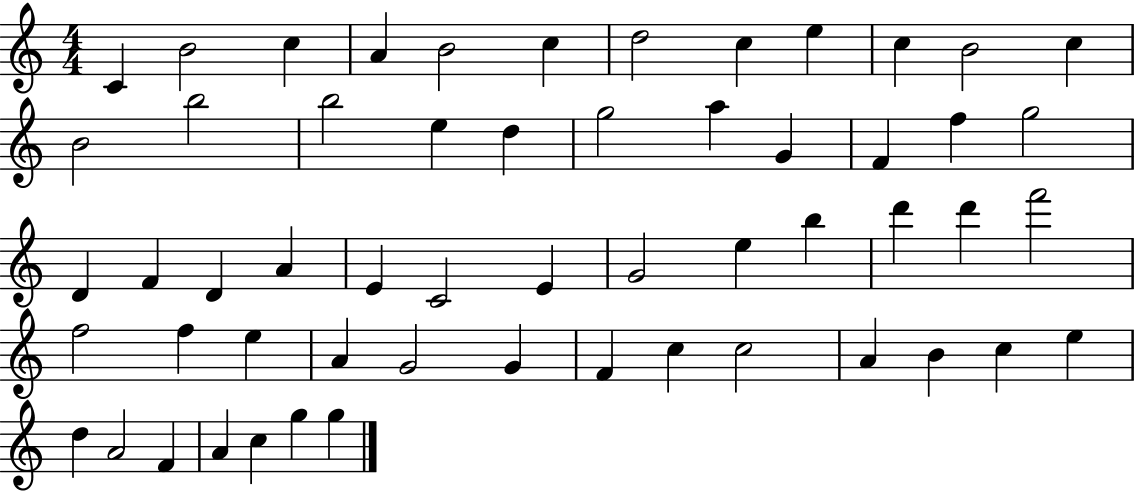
C4/q B4/h C5/q A4/q B4/h C5/q D5/h C5/q E5/q C5/q B4/h C5/q B4/h B5/h B5/h E5/q D5/q G5/h A5/q G4/q F4/q F5/q G5/h D4/q F4/q D4/q A4/q E4/q C4/h E4/q G4/h E5/q B5/q D6/q D6/q F6/h F5/h F5/q E5/q A4/q G4/h G4/q F4/q C5/q C5/h A4/q B4/q C5/q E5/q D5/q A4/h F4/q A4/q C5/q G5/q G5/q